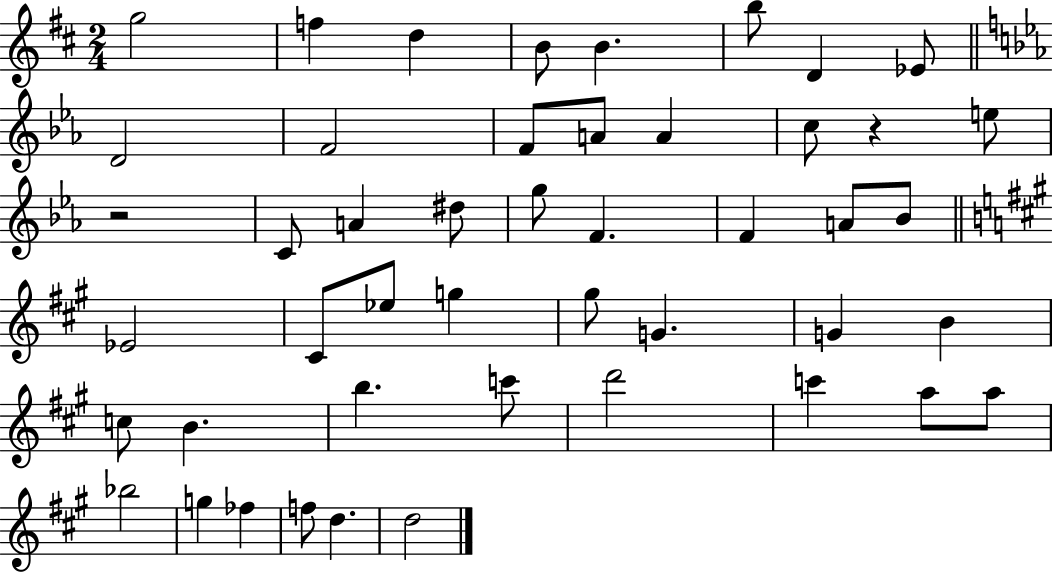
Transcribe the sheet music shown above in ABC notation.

X:1
T:
M:2/4
L:1/8
K:D
g4 | =f2 d2 | B B3 | b D2 _E ||
K:Eb
D4 | F4 | F =A =A2 | c z2 =e |
z4 | C =A2 ^d | g F3 | F2 =A B ||
K:A
_E4 | C _e =g2 | g =G3 | =G2 B2 |
=c B3 | b3 =c' | d'4 | =c'2 a a |
_b4 | =g2 _f2 | =f d3 | d4 |]